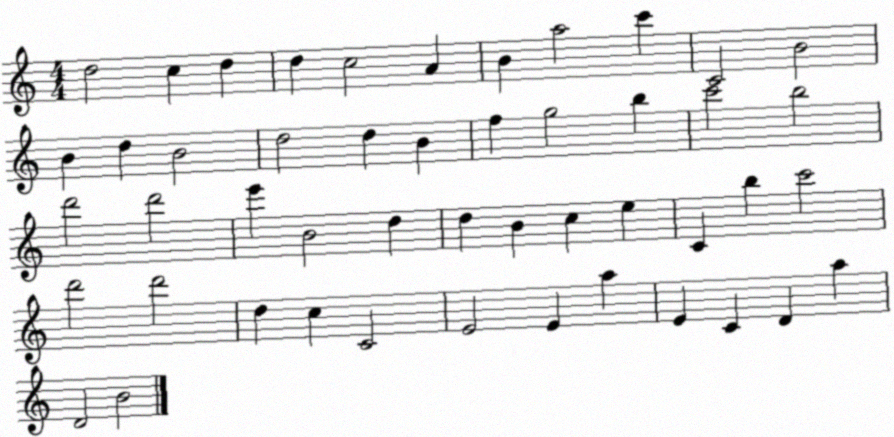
X:1
T:
M:4/4
L:1/8
K:C
d4 c2 d2 | d2 c4 A2 | B2 a4 c'2 | C4 B4 |
B2 d2 B4 | d4 d2 B2 | f2 g4 b2 | c'4 b4 |
d'4 d'4 | e'2 B4 d2 | d2 B2 c2 e2 | C2 b2 c'4 |
d'4 d'4 | d2 c2 C4 | E4 E2 a2 | E2 C2 D2 a2 |
D4 B4 |]